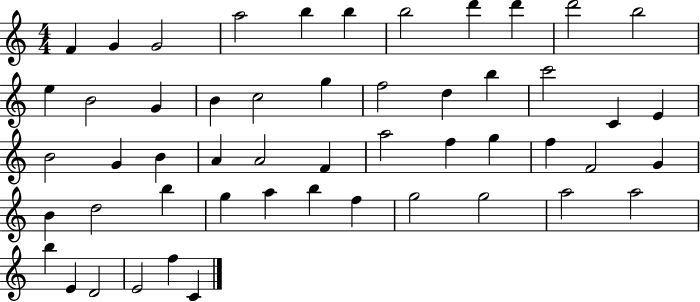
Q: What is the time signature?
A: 4/4